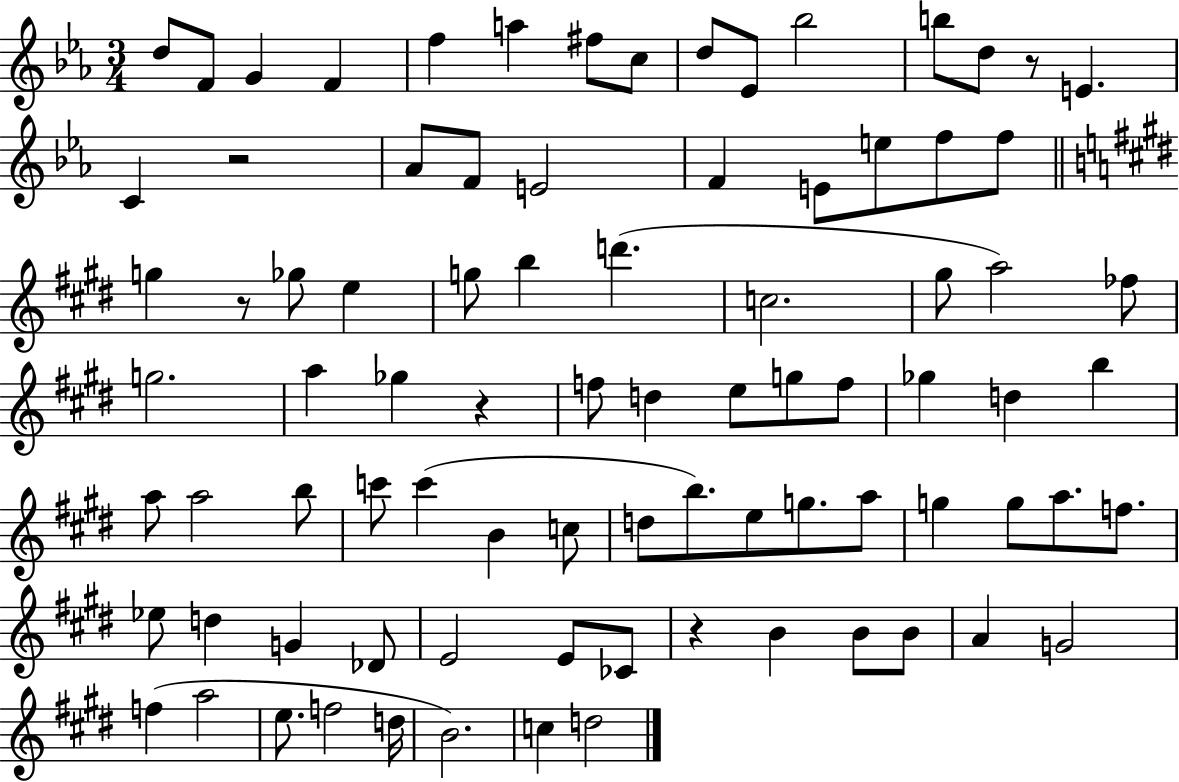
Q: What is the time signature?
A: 3/4